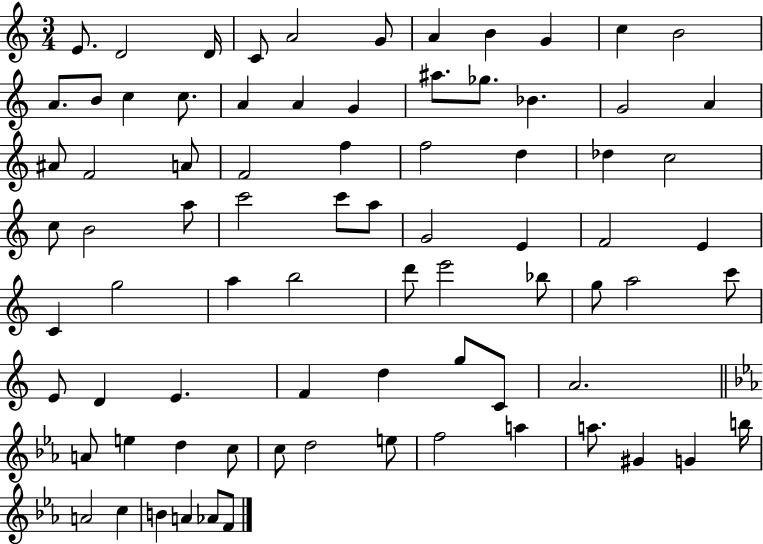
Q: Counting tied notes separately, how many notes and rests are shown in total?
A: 79